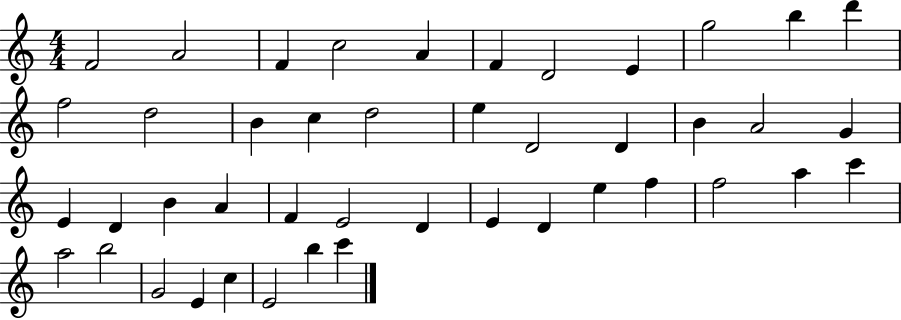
{
  \clef treble
  \numericTimeSignature
  \time 4/4
  \key c \major
  f'2 a'2 | f'4 c''2 a'4 | f'4 d'2 e'4 | g''2 b''4 d'''4 | \break f''2 d''2 | b'4 c''4 d''2 | e''4 d'2 d'4 | b'4 a'2 g'4 | \break e'4 d'4 b'4 a'4 | f'4 e'2 d'4 | e'4 d'4 e''4 f''4 | f''2 a''4 c'''4 | \break a''2 b''2 | g'2 e'4 c''4 | e'2 b''4 c'''4 | \bar "|."
}